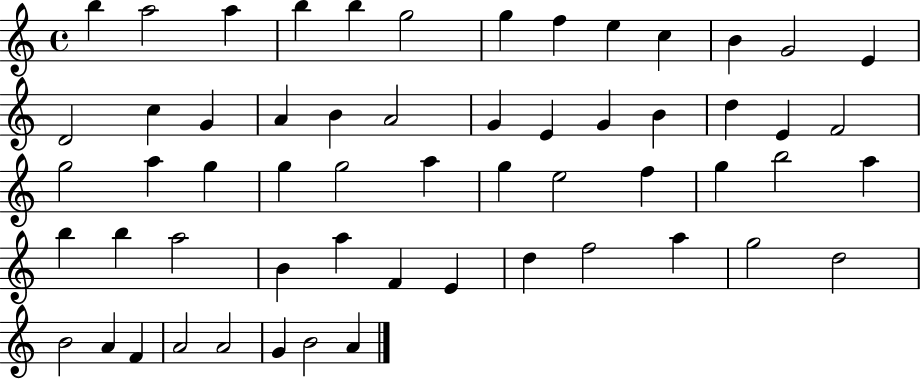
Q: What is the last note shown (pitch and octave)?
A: A4